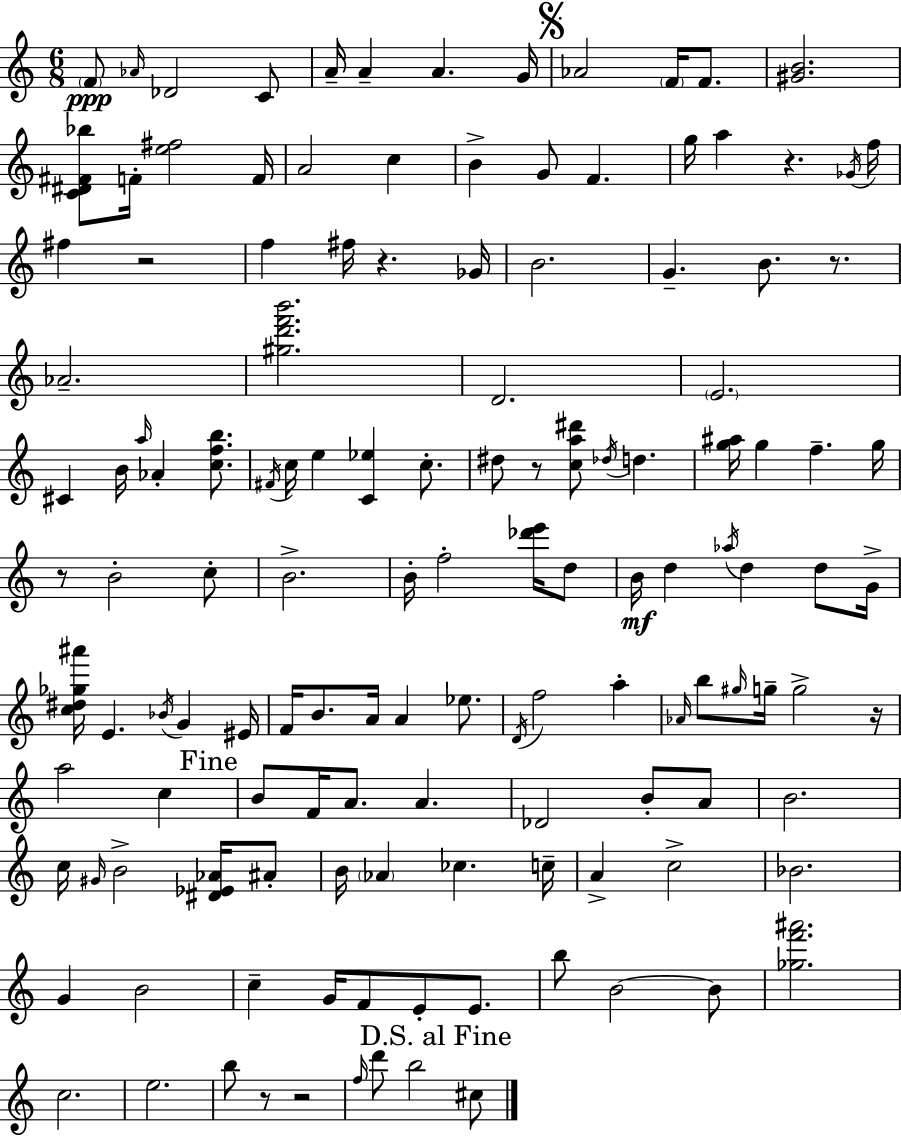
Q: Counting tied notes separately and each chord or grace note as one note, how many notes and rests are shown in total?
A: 134